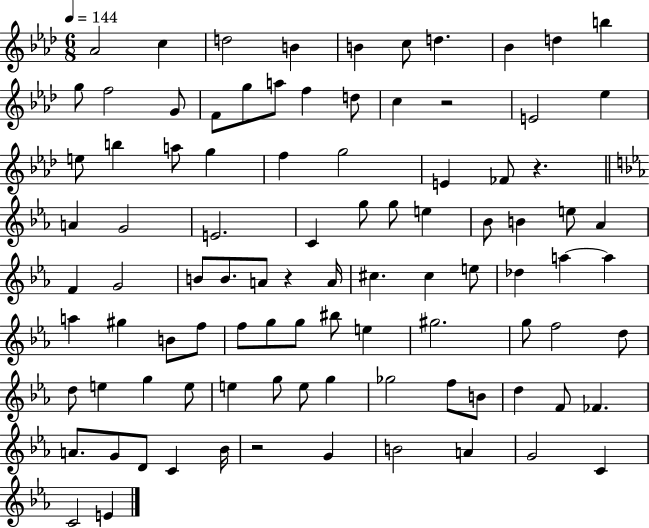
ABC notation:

X:1
T:
M:6/8
L:1/8
Q:1/4=144
K:Ab
A4 c2 | =d4 =B2 | =B2 c =d3 | B2 =d2 =b2 |
g f4 G | F g =a f2 =d | c2 z4 | =E4 _e2 |
=e =b2 =a g2 | f2 g4 | =E2 _F z3 ||
K:Eb
=A2 G4 | =E6 | C2 g g =e2 | B =B2 =e A2 |
F2 G4 | =B =B3/2 =A z2 =A/2 | ^c3 ^c2 =e | _d2 =a2- =a2 |
=a2 ^g2 =B f | f g g ^b =e2 | ^g6 | g f4 d |
d =e2 g2 =e | =e2 g =e g2 | _g4 f =B | d2 F _F3 |
=A3/2 G D C2 B/2 | z4 G2 | =B4 =A2 | G4 C2 |
C4 =E2 |]